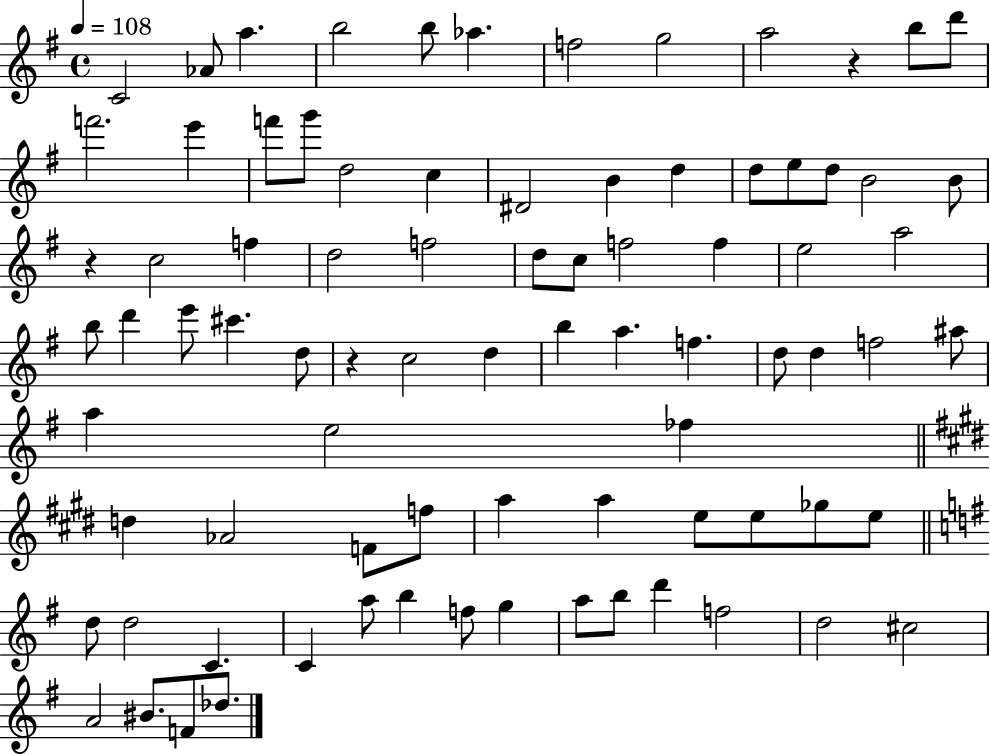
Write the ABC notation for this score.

X:1
T:
M:C
L:1/8
Q:1/4=108
K:G
C4 _A =a3 | b4 b _a3 | =f4 g4 | a4 z2 b d' |
=f'6 e'2 | =f' g' d4 c2 | ^D4 B2 =d2 | d e d B4 B |
z2 c4 =f2 | d4 =f4 | d c =f4 =f2 | e4 a4 |
b d'2 e' ^c'3 d | z2 c4 d2 | b2 a3 =f3 | d d2 =f4 ^a |
a2 e4 _f2 ||
K:E
=d2 _A4 =F =f | a2 a2 e e _g e ||
K:Em
d d4 C3 | C2 a b2 =f g2 | a b d'2 =f4 | d4 ^c4 |
A4 ^B3/2 =F _d3/2 |]